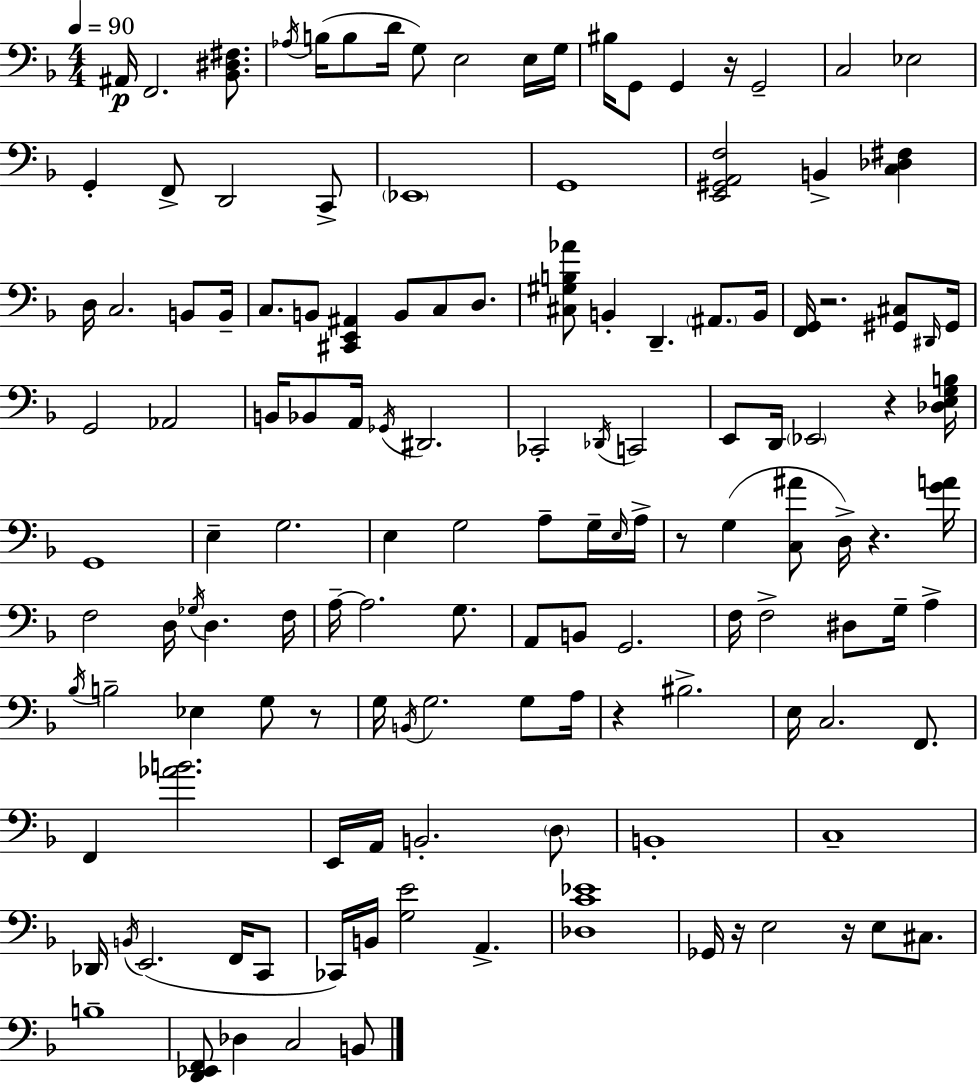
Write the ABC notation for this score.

X:1
T:
M:4/4
L:1/8
Q:1/4=90
K:F clef=bass
!p!^A,,/2 F,,6 [B,,^D,^F,]3/2 | {/_A,/2} (=B,/2 =B, D/2 G,) E,4 E,/2 G,/2 | ^B,/2 G,, G,,2 z/2 !tenuto!G,,4 | C,4 _E,4 |
.G,,2 !accent!F,, D,,4 !accent!C,, | _E,,8 | G,,8 | [E,,^G,,A,,F,]4 !accent!=B,,2 [C,_D,^F,]2 |
D,/2 C,6 =B,, !tenuto!=B,,/2 | C,3/2 =B,, [^C,,E,,^A,,]2 =B,, =C, D,3/2 | [^C,^G,=B,_A] .=B,,2 !tenuto!D,,3 ^A,,3/2 =B,,/2 | [F,,G,,]/2 z6 [^G,,^C,] {^D,,/2} ^G,,/2 |
G,,4 _A,,4 | =B,,/2 _B,, A,,/2 {/_G,,/2} ^D,,6 | ._C,,4 {/_D,,/2} =C,,4 | E,, D,,/2 _E,,4 z2 [_D,=E,G,=B,]/2 |
G,,8 | !tenuto!E,2 G,6 | E,2 G,4 !tenuto!A, !tenuto!G,/2 {E,/2} !accent!A,/2 | z (G,2 [C,^A] !accent!D,/2) z3 [G=A]/2 |
F,4 D,/2 {/_G,/2} D,3 F,/2 | !tenuto!A,/2- A,6 G,3/2 | A,, =B,, G,,6 | F,/2 !accent!F,4 ^D, !tenuto!G,/2 !accent!A,2 |
{/B,/2} !tenuto!=B,4 _E,2 G, z | G,/2 {/=B,,/2} G,6 G, A,/2 | z2 !accent!^B,6 | E,/2 C,6 F,,3/2 |
F,,2 [_A=B]6 | E,,/2 A,,/2 .=B,,6 D, | .=B,,8 | !tenuto!C,8 |
_D,,/2 {/=B,,/2} (E,,6 F,,/2 C,, | _C,,/2) =B,,/2 [G,E]4 !accent!A,,3 | [_D,C_E]8 | _G,,/2 z/2 E,4 z/2 E, ^C,3/2 |
!tenuto!=B,8 | [D,,_E,,F,,] _D,2 C,4 =B,, |]